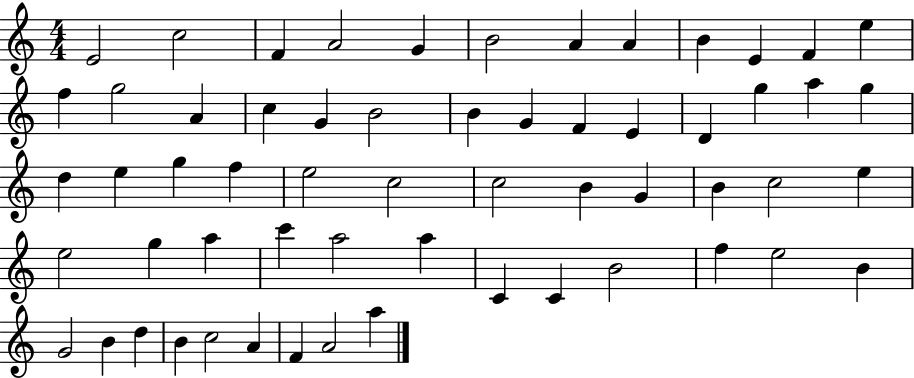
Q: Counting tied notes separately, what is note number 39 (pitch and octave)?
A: E5